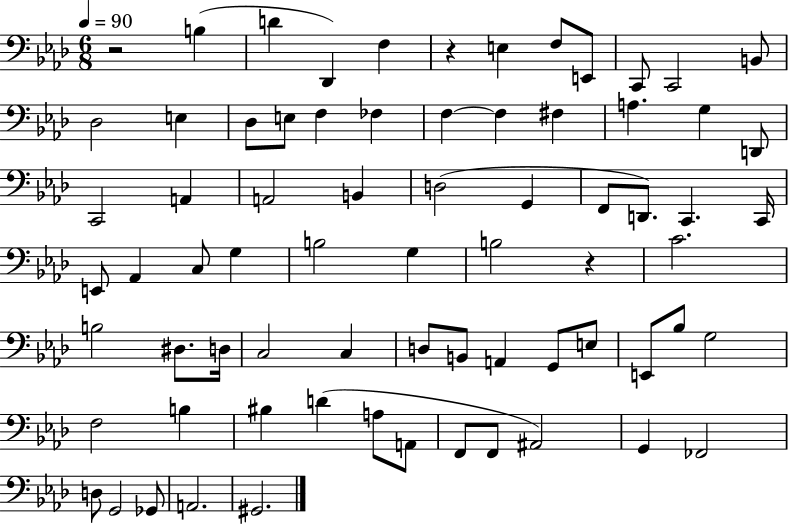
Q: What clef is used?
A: bass